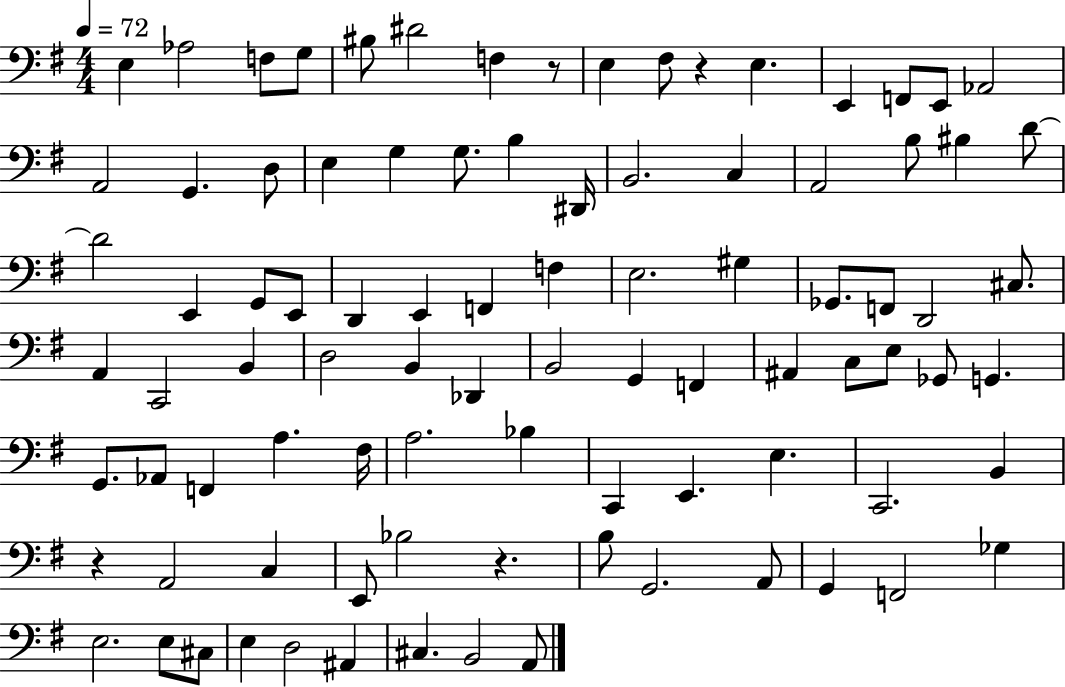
X:1
T:
M:4/4
L:1/8
Q:1/4=72
K:G clef=bass
E,2 _A,4 =F, G, | ^B, ^D4 =F,2 z | E,2 F, z2 E,3 | E,,2 =F,, E,, _A,,4 |
A,,4 G,,3 D, | E,2 G,2 G,3/2 B,2 ^D,,/2 | B,,6 C,2 | A,,4 B, ^B,2 D- |
D4 E,,2 G,, E,, | D,,2 E,,2 =F,,2 =F,2 | E,6 ^G,2 | _G,,3/2 =F,, D,,4 ^C,3/2 |
A,,2 C,,4 B,,2 | D,4 B,,2 _D,,2 | B,,4 G,,2 =F,,2 | ^A,,2 C, E, _G,, =G,,3 |
G,,3/2 _A,, =F,,2 =A,3 ^F,/2 | A,6 _B,2 | C,,2 E,,3 E,3 | C,,6 B,,2 |
z2 A,,4 C,2 | E,, _B,4 z3 | B, G,,6 A,, | G,,2 =F,,4 _G,2 |
E,6 E, ^C, | E,2 D,4 ^A,,2 | ^C,3 B,,4 A,, |]